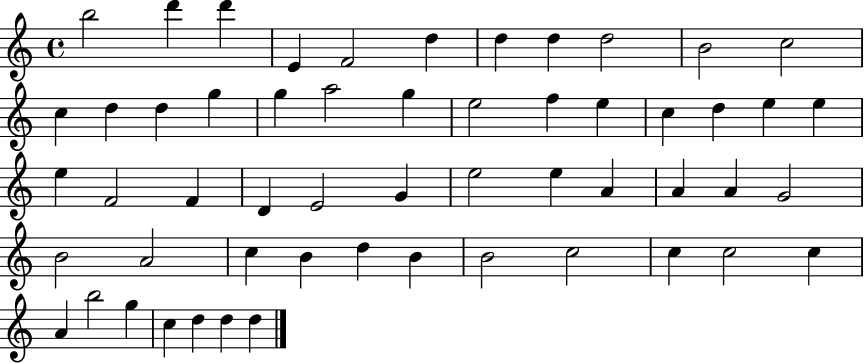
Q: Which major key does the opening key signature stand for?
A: C major